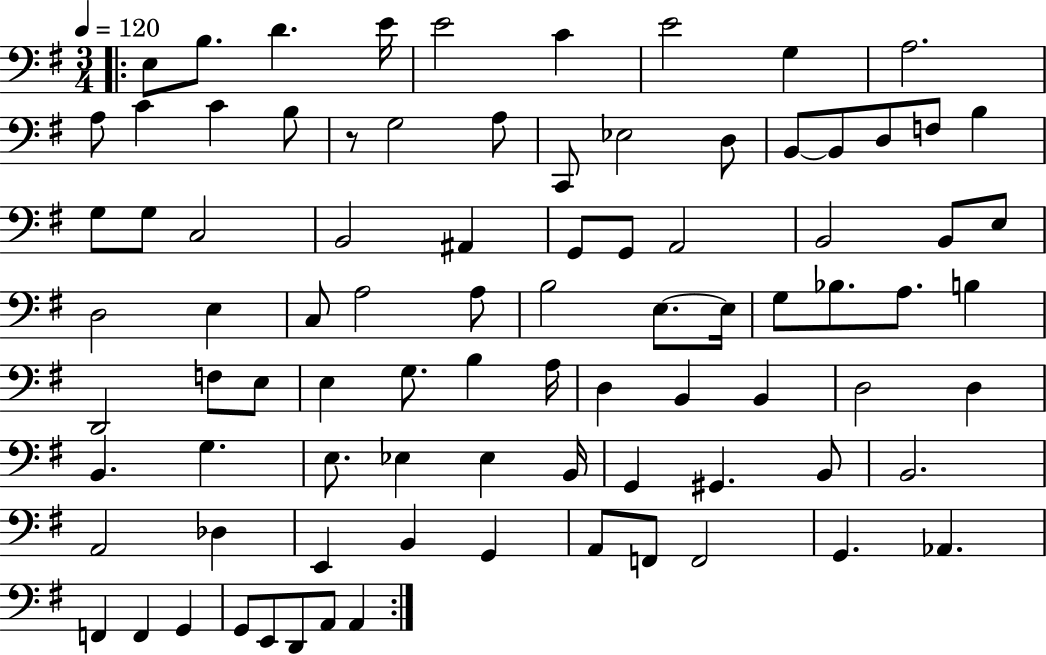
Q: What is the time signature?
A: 3/4